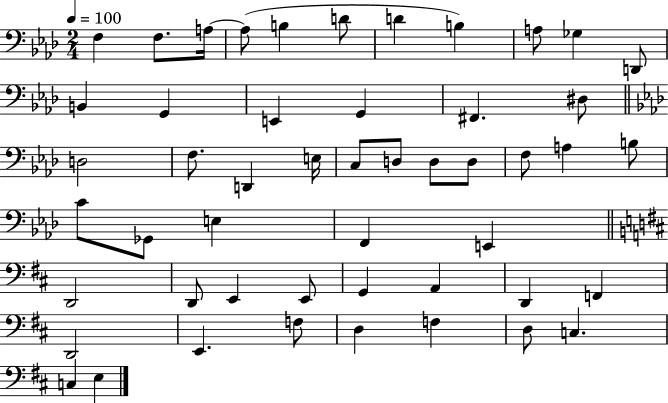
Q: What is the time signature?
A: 2/4